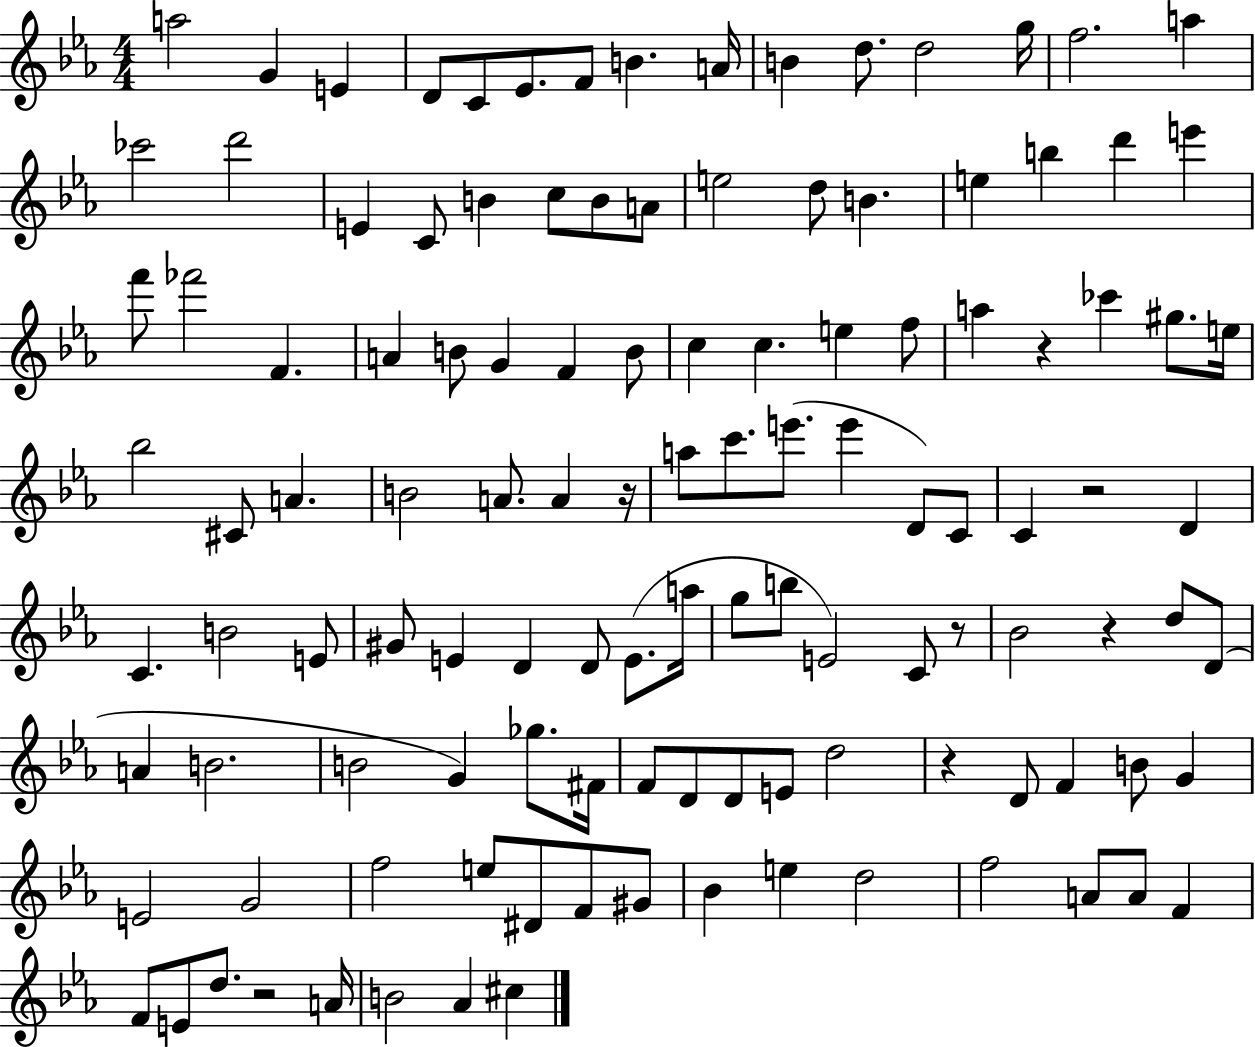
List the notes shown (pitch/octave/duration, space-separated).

A5/h G4/q E4/q D4/e C4/e Eb4/e. F4/e B4/q. A4/s B4/q D5/e. D5/h G5/s F5/h. A5/q Cb6/h D6/h E4/q C4/e B4/q C5/e B4/e A4/e E5/h D5/e B4/q. E5/q B5/q D6/q E6/q F6/e Fb6/h F4/q. A4/q B4/e G4/q F4/q B4/e C5/q C5/q. E5/q F5/e A5/q R/q Cb6/q G#5/e. E5/s Bb5/h C#4/e A4/q. B4/h A4/e. A4/q R/s A5/e C6/e. E6/e. E6/q D4/e C4/e C4/q R/h D4/q C4/q. B4/h E4/e G#4/e E4/q D4/q D4/e E4/e. A5/s G5/e B5/e E4/h C4/e R/e Bb4/h R/q D5/e D4/e A4/q B4/h. B4/h G4/q Gb5/e. F#4/s F4/e D4/e D4/e E4/e D5/h R/q D4/e F4/q B4/e G4/q E4/h G4/h F5/h E5/e D#4/e F4/e G#4/e Bb4/q E5/q D5/h F5/h A4/e A4/e F4/q F4/e E4/e D5/e. R/h A4/s B4/h Ab4/q C#5/q